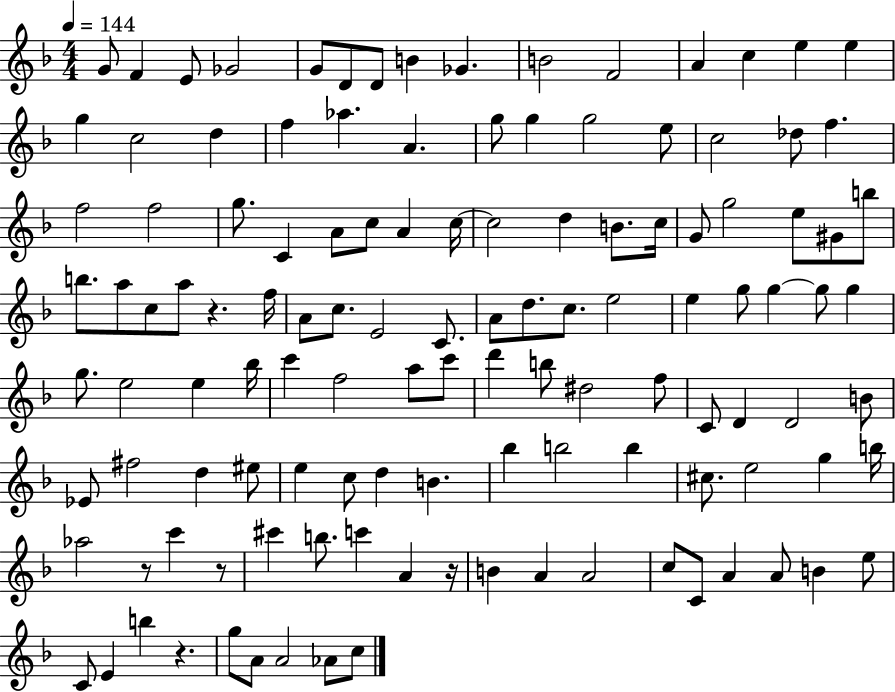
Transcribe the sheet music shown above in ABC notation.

X:1
T:
M:4/4
L:1/8
Q:1/4=144
K:F
G F2 E _G4 | G D D =B2 _G3 | =B4 F4 | A2 c2 e2 e2 |
g2 c4 d2 | f2 _a3 =A3 | g g2 g4 e | c4 _d f3 |
f4 f4 | g3/2 C2 A c A2 c/2- | c4 d2 =B3/2 c/2 | G g4 e ^G =b |
=b3/2 a c a z3 f/2 | A c3/2 E4 C3/2 | A d3/2 c3/2 e4 | e2 g g2- g g2 |
g3/2 e4 e2 b/2 | c'2 f4 a c' | d'2 =b ^d4 f | C D2 D4 =B |
_E ^f4 d2 ^e | e2 c d2 =B3 | b2 =b4 =b2 | ^c3/2 e4 g2 =b/2 |
_a4 z c'2 z | ^c'2 =b3/2 =c'2 A2 z/2 | =B2 A2 A4 | c C A2 A =B2 e |
C E2 =b2 z3 | g A A4 _A c |]